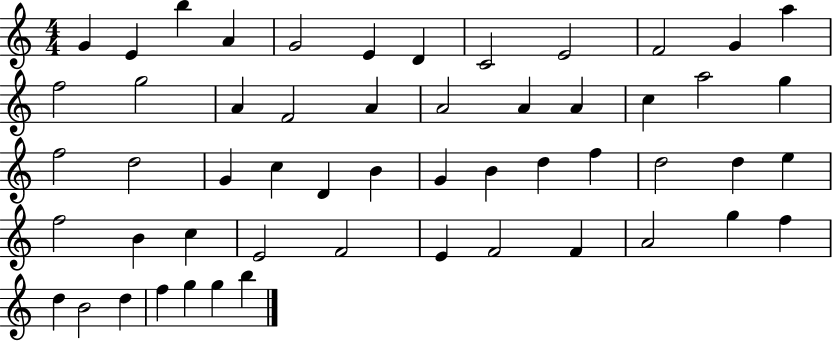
{
  \clef treble
  \numericTimeSignature
  \time 4/4
  \key c \major
  g'4 e'4 b''4 a'4 | g'2 e'4 d'4 | c'2 e'2 | f'2 g'4 a''4 | \break f''2 g''2 | a'4 f'2 a'4 | a'2 a'4 a'4 | c''4 a''2 g''4 | \break f''2 d''2 | g'4 c''4 d'4 b'4 | g'4 b'4 d''4 f''4 | d''2 d''4 e''4 | \break f''2 b'4 c''4 | e'2 f'2 | e'4 f'2 f'4 | a'2 g''4 f''4 | \break d''4 b'2 d''4 | f''4 g''4 g''4 b''4 | \bar "|."
}